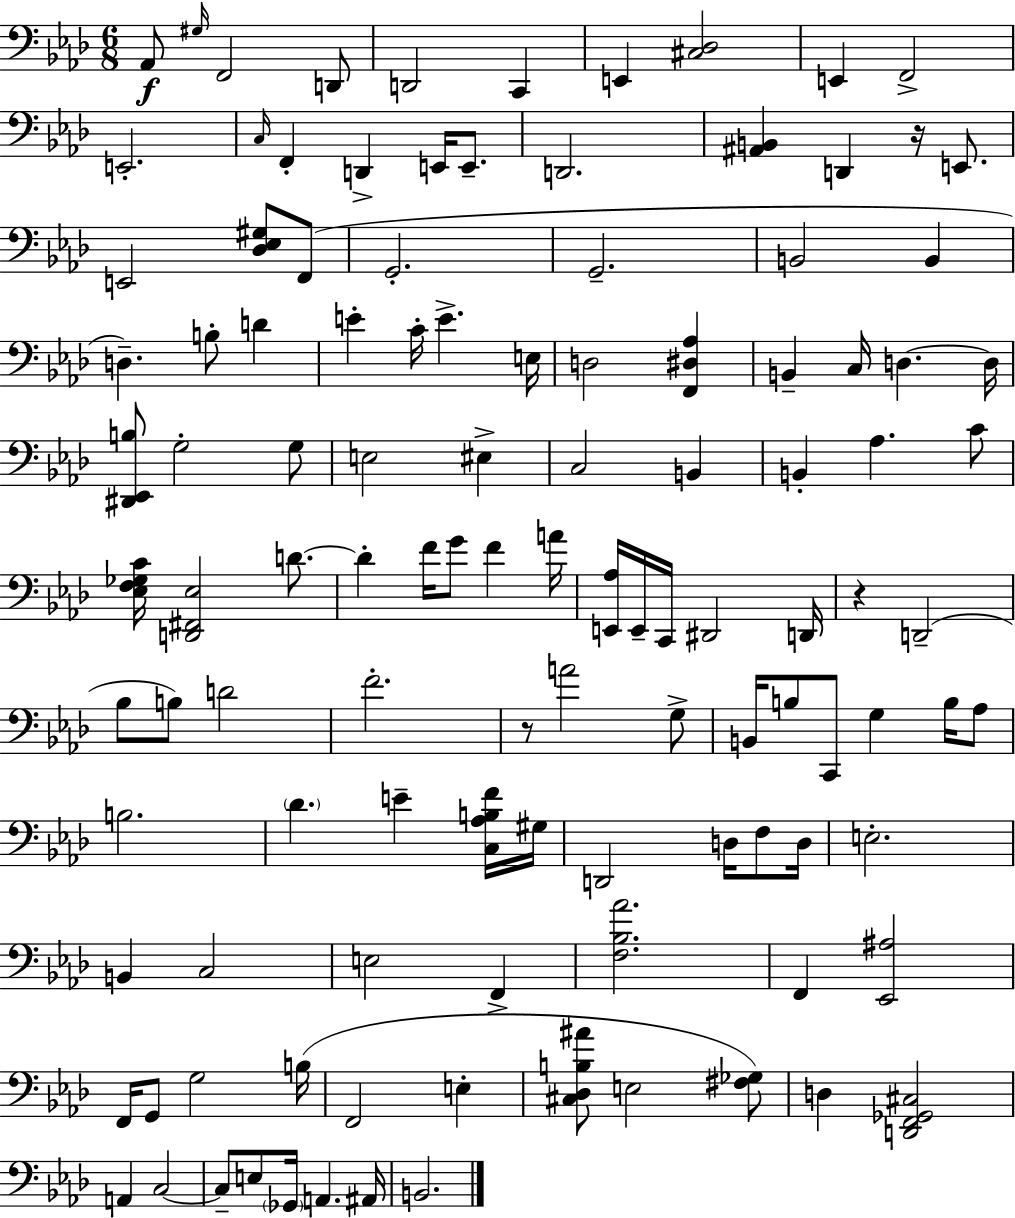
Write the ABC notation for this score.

X:1
T:
M:6/8
L:1/8
K:Fm clef=bass
!f!A,, {^G,/2} F,,4 =D,, | =D,,4 C,,2 | =E,,2 [^C,D,]4 | =E,,2 !accent!F,,4 |
.=E,,6 | {C,/2} .F,,2 !accent!=D,,2 =E,,/2 !tenuto!=E,,3/2 | =D,,6 | [^A,,=B,,]2 =D,,2 z/2 =E,,3/2 |
=E,,4 [D,_E,^G,] (F,, | .G,,6 | !tenuto!G,,6 | =B,,4 =B,,2 |
!tenuto!=D,3) .=B, =D2 | .=E2 .C/2 !accent!=E3 =E,/2 | =D,4 [F,,^D,A,]2 | !tenuto!=B,,2 C,/2 =D,3- =D,/2 |
[^D,,E,,=B,] .G,4 G, | =E,4 !accent!^E,2 | C,4 =B,,2 | .=B,,2 A,3 C |
[E,F,_G,C]/2 [=D,,^F,,E,]4 =D3/2- | .=D2 F/2 G F2 =A/2 | [=E,,A,]/2 !tenuto!=E,,/2 C,,/2 ^D,,4 =D,,/2 | z2 (!tenuto!=D,,4 |
B, =B,) =D4 | .F6 | z =A4 !accent!G, | =B,,/2 =B, C,, G,2 =B,/2 A, |
=B,6 | D3 !tenuto!=E2 [C,A,=B,F]/2 ^G,/2 | =D,,4 =D,/2 F, =D,/2 | .=E,6 |
=B,,2 C,4 | =E,4 !accent!F,,2 | [F,B,A]6 | F,,2 [E,,^A,]4 |
F,,/2 G,, G,4 (=B,/2 | F,,4 .=E,2 | [^C,D,=B,^A] =E,4 [^F,_G,]) | =D,2 [=D,,F,,_G,,^C,]4 |
=A,,2 C,4- | !tenuto!C, =E, _G,,/2 =A,,3 ^A,,/2 | =B,,6 |]